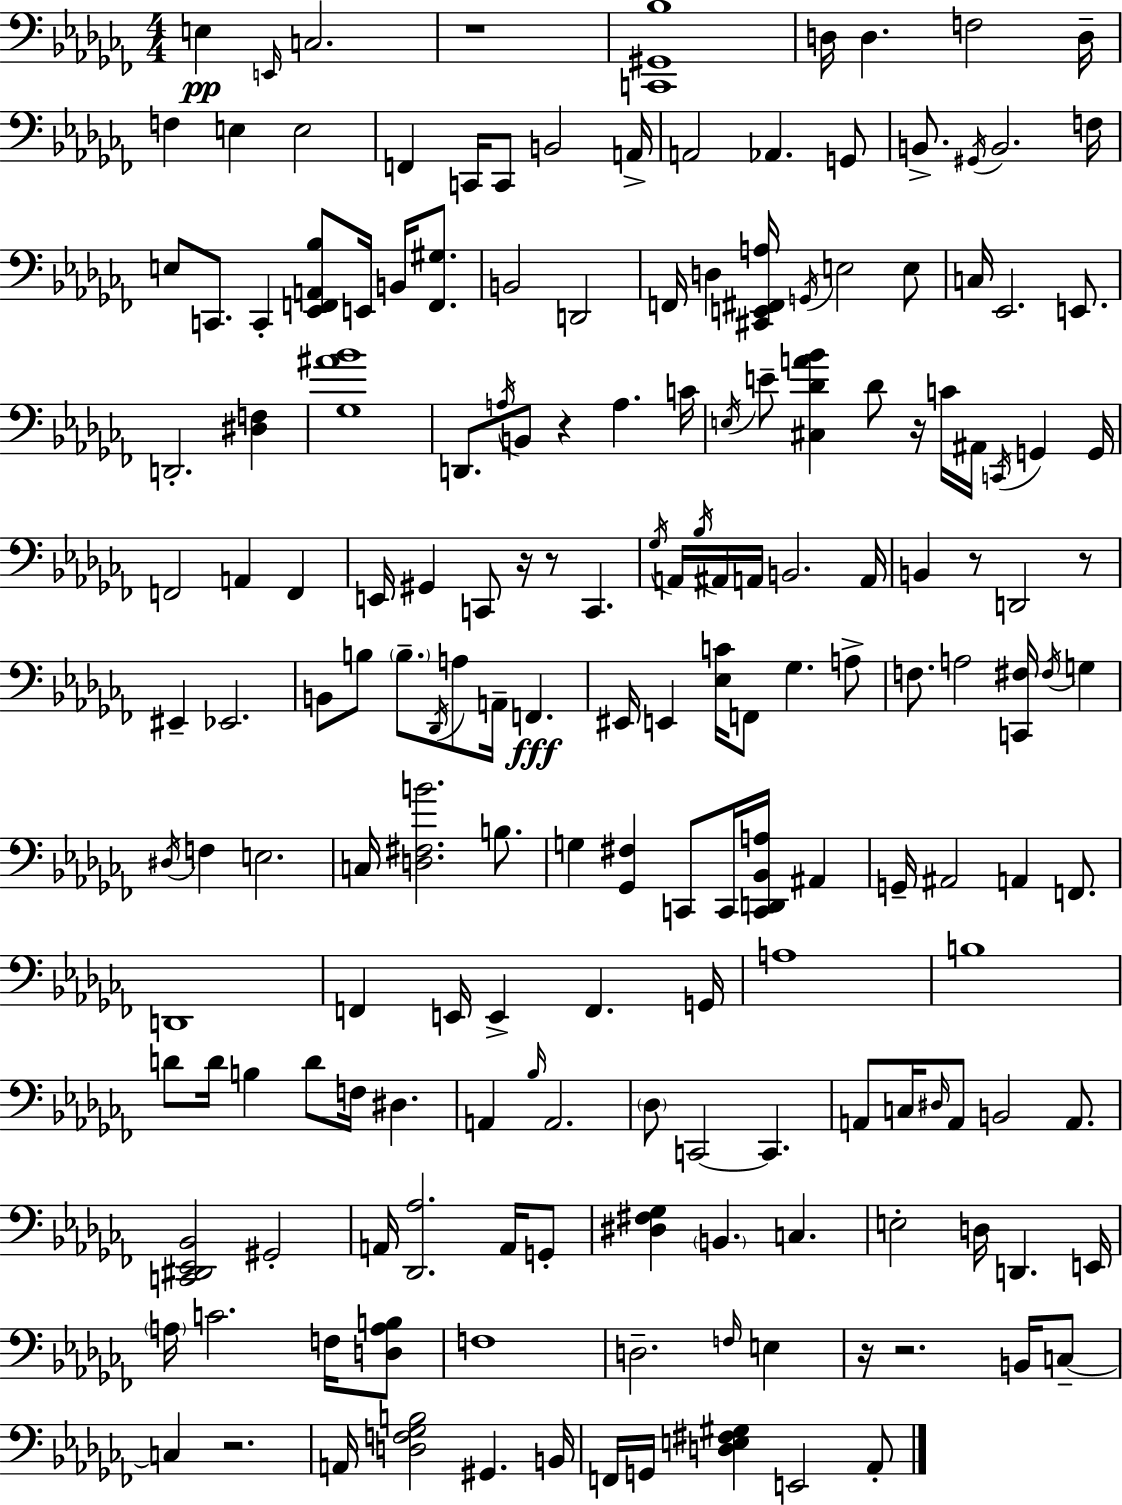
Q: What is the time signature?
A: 4/4